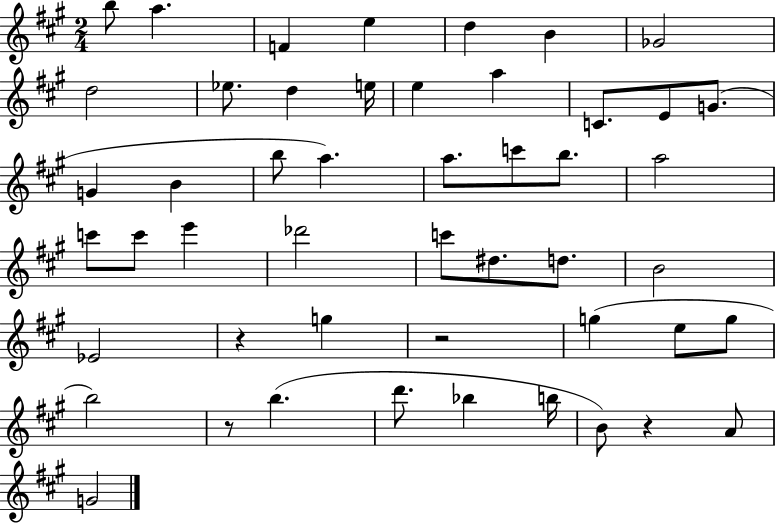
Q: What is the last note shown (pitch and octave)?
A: G4